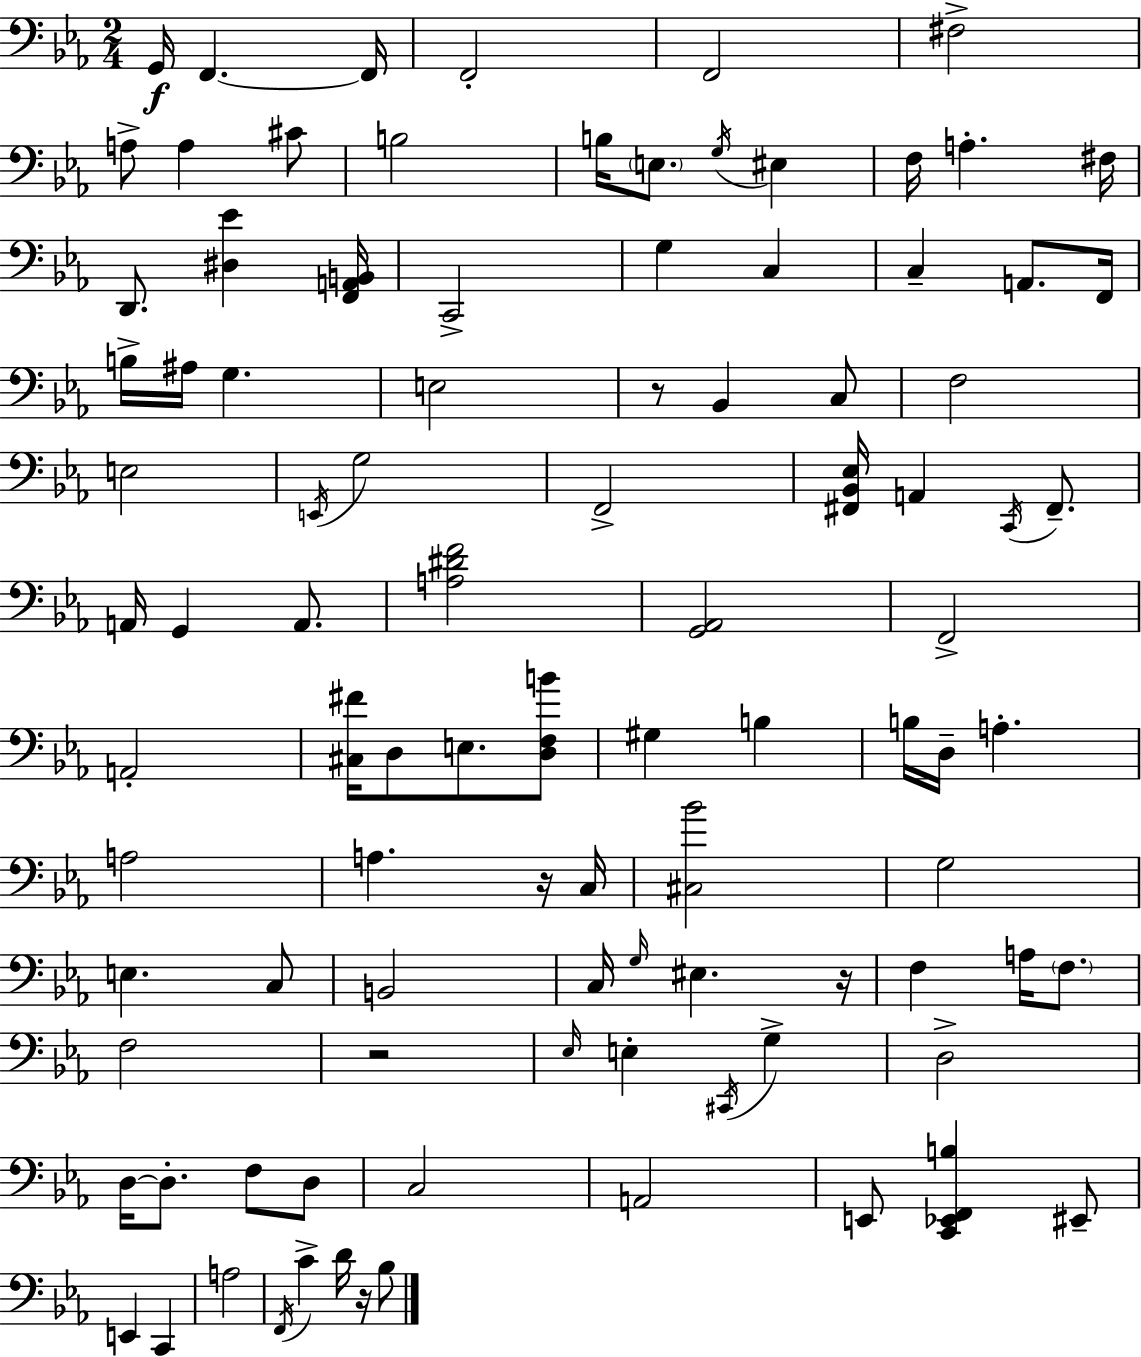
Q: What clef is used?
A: bass